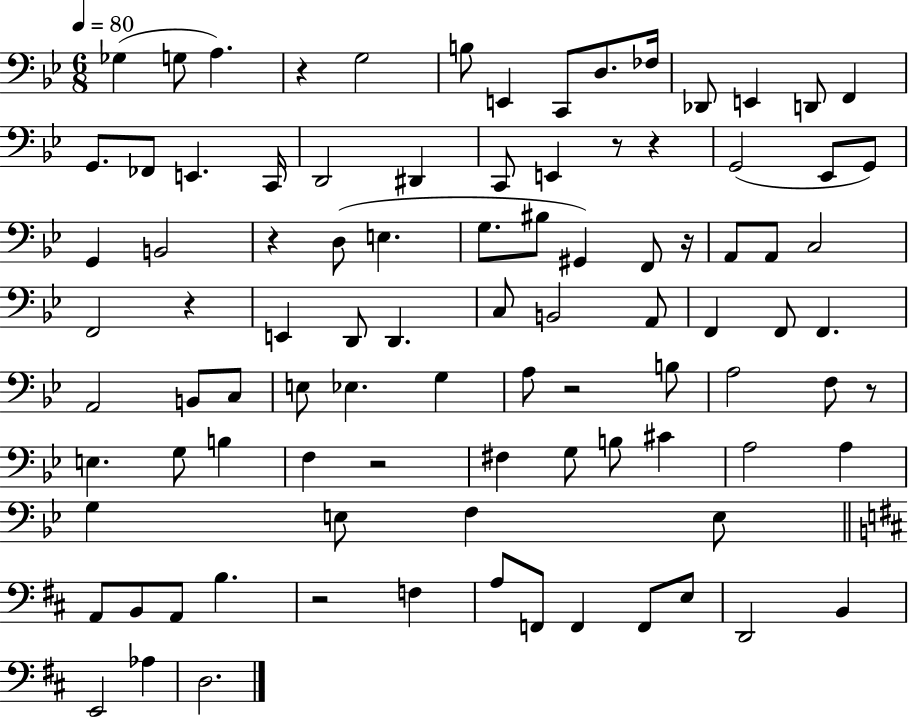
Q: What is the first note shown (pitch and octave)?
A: Gb3